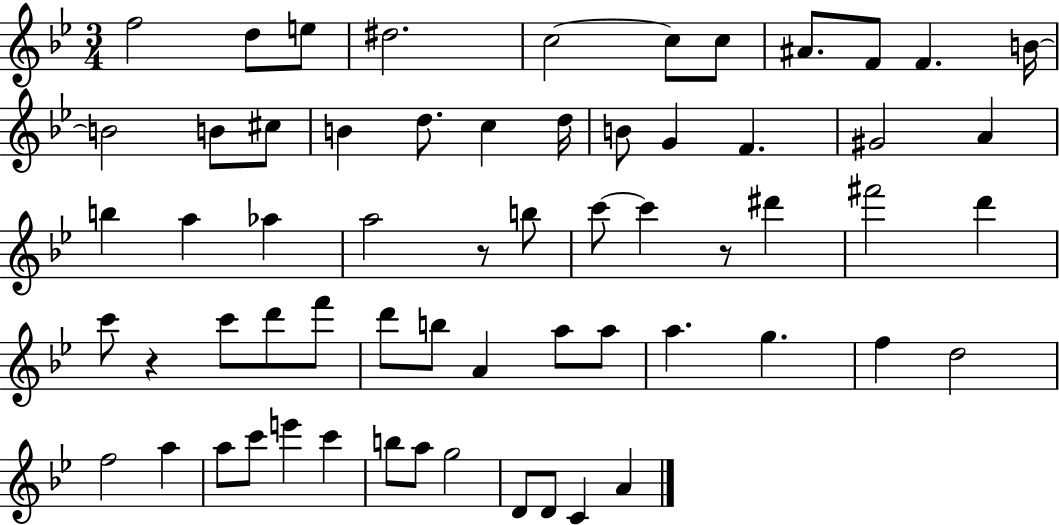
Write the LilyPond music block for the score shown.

{
  \clef treble
  \numericTimeSignature
  \time 3/4
  \key bes \major
  f''2 d''8 e''8 | dis''2. | c''2~ c''8 c''8 | ais'8. f'8 f'4. b'16~ | \break b'2 b'8 cis''8 | b'4 d''8. c''4 d''16 | b'8 g'4 f'4. | gis'2 a'4 | \break b''4 a''4 aes''4 | a''2 r8 b''8 | c'''8~ c'''4 r8 dis'''4 | fis'''2 d'''4 | \break c'''8 r4 c'''8 d'''8 f'''8 | d'''8 b''8 a'4 a''8 a''8 | a''4. g''4. | f''4 d''2 | \break f''2 a''4 | a''8 c'''8 e'''4 c'''4 | b''8 a''8 g''2 | d'8 d'8 c'4 a'4 | \break \bar "|."
}